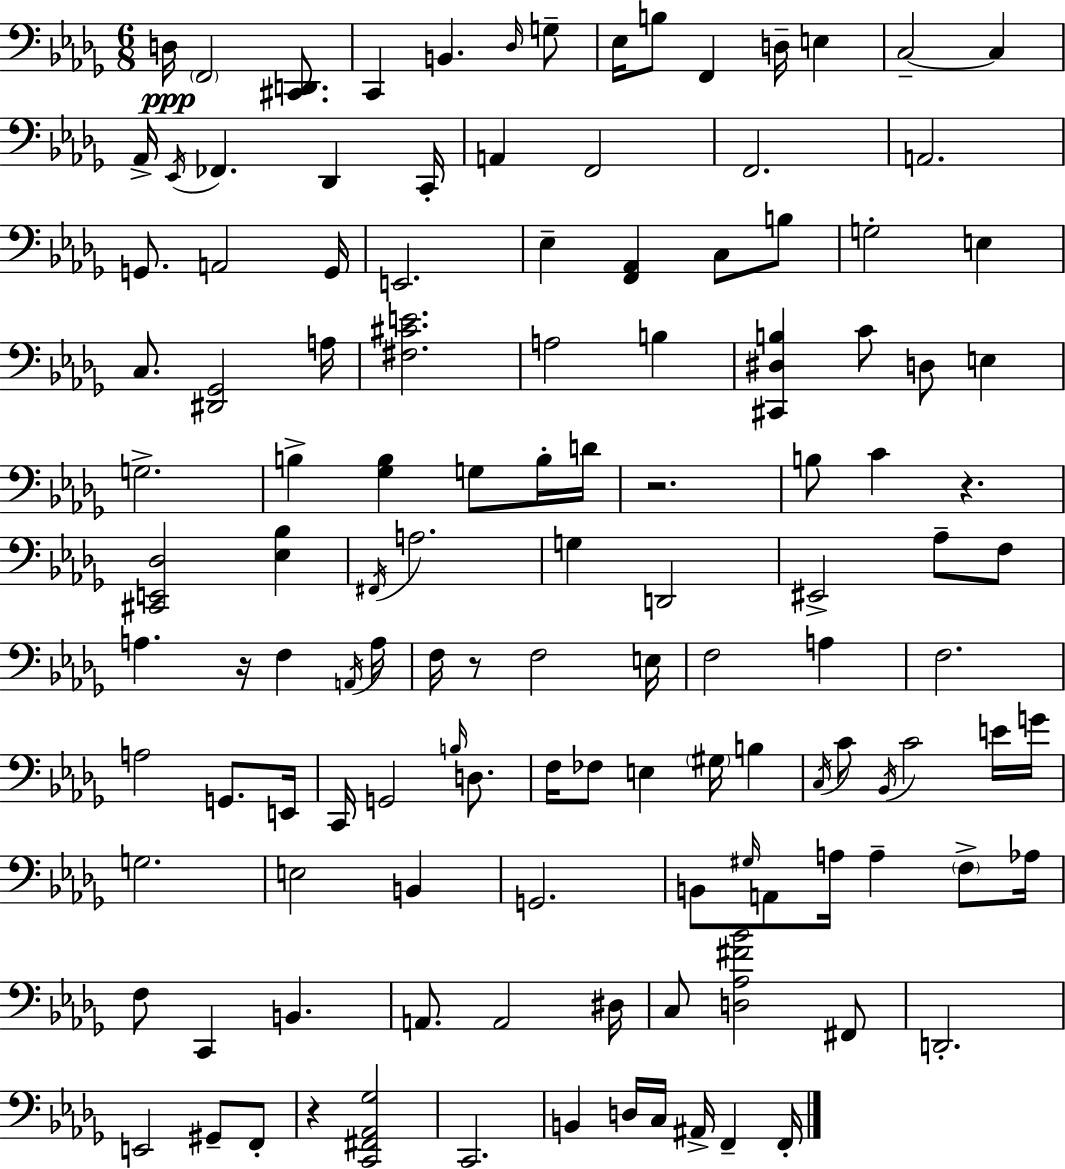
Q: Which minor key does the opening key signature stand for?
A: Bb minor